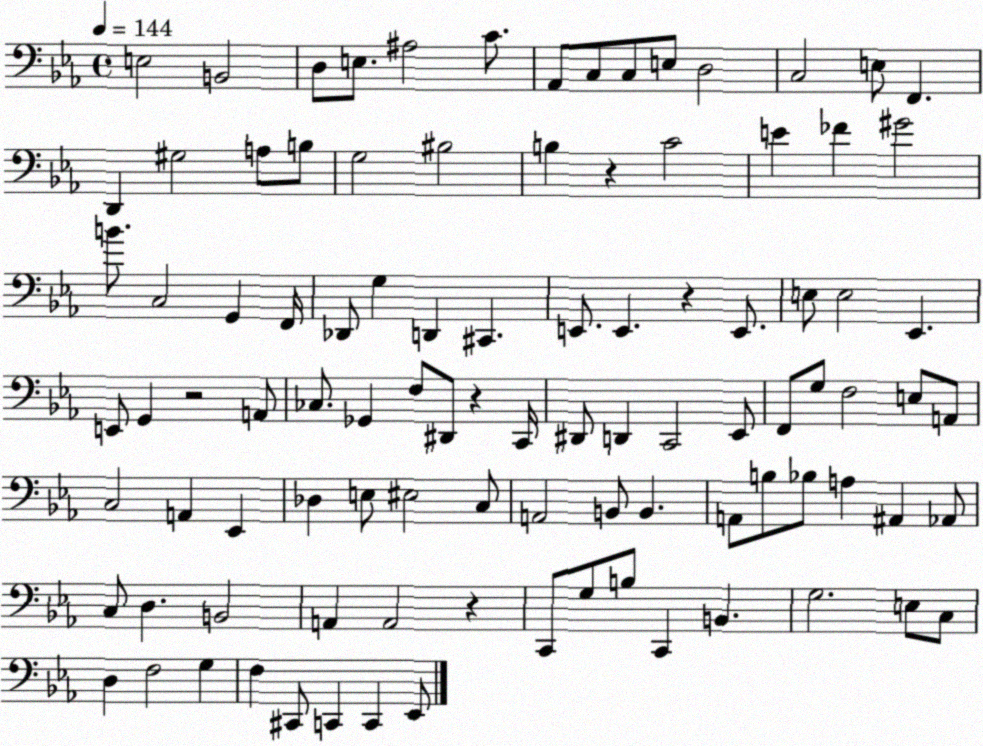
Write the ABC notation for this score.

X:1
T:
M:C
L:1/8
Q:1/4=144
K:Eb clef=bass
=E,4 =B,,4 | D, =E,3/2 ^A,4 C3/2 | A,, C, C, =E, D,4 | C,4 =E, F,,3 |
D,,2 ^G,4 =A, =B, | G,4 ^B,4 | =B,2 z2 C4 | =E2 _F2 ^G4 |
=B3/2 C,4 G,,2 F,,/2 | _D,, G,2 =D,,2 ^C,,3 | =E,,3/2 =E,,3 z2 =E,,3/2 | =E, =E,4 _E,,3 |
=E,, G,,2 z4 =A,, | _C,3/2 _G,,2 F, ^D,, z2 =C,,/2 | ^D,, =D,,2 C,,4 E,, | F,, G, F,4 =E, =A,, |
C,4 =A,,2 E,,2 | _D,2 =E, ^E,4 C, | =A,,4 =B,, =B,,3 | =A,, =B, _B, =A,2 ^A,,2 _A,, |
C, D,3 =B,,4 | =A,,2 =A,,4 z2 | C,, G, =B, C,,2 =B,,3 | G,6 =E, C, |
D,2 F,4 G,2 | F,2 ^C,, =C,,2 =C,,2 E,, |]